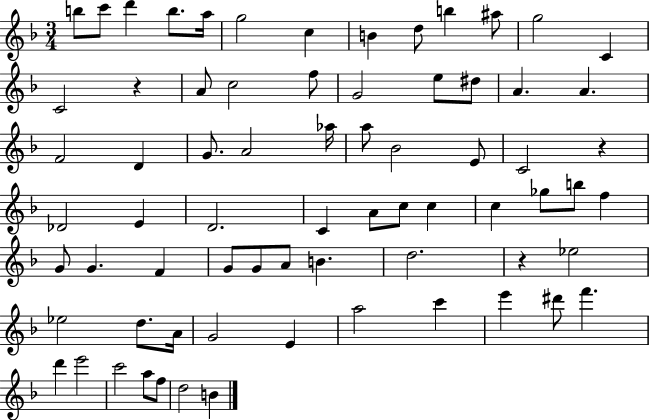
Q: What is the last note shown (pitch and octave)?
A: B4